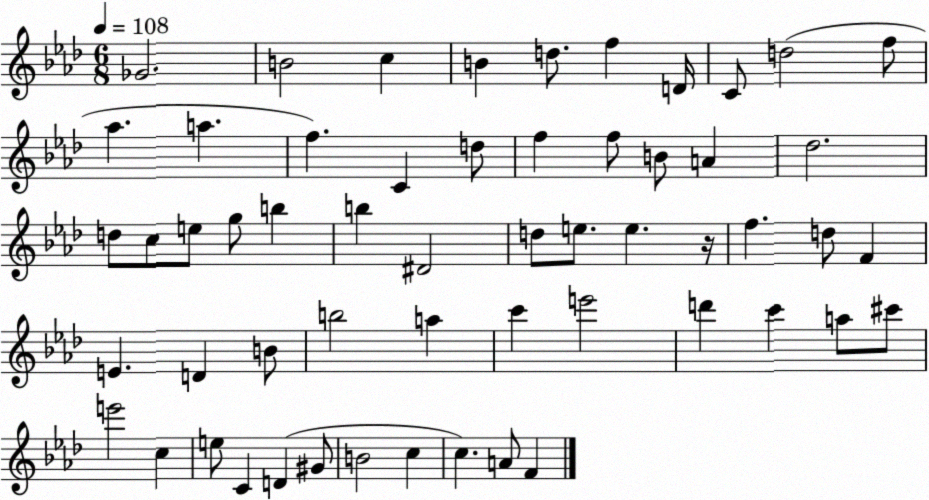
X:1
T:
M:6/8
L:1/8
Q:1/4=108
K:Ab
_G6 | =B4 c2 | =B2 =d3/2 f2 =D/2 | C (=d4 f |
a3 =a3 | f3) C2 =d | f2 f =B =A2 | d6 |
=d c =e g =b2 | =b2 ^D4 | =d =e3/2 =e3 z/2 | f3 =d F2 |
=E3 =D2 =B | =b4 =a2 | c'2 =e'4 | =d'2 c'2 =a ^c' |
=e'4 c2 | =e C2 (=D2 ^G | =B4 c2 | c3) =A F2 |]